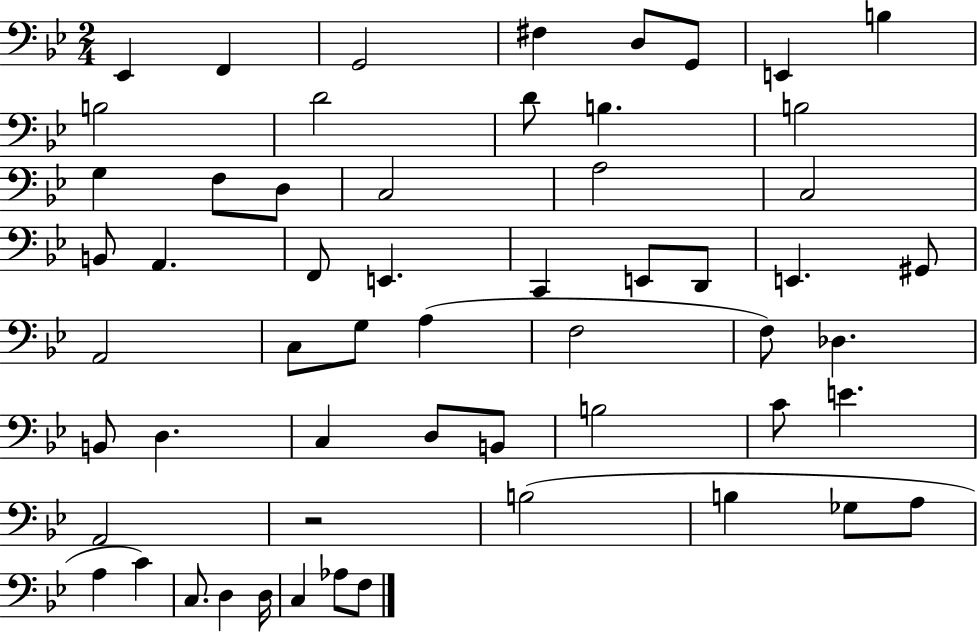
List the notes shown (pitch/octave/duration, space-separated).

Eb2/q F2/q G2/h F#3/q D3/e G2/e E2/q B3/q B3/h D4/h D4/e B3/q. B3/h G3/q F3/e D3/e C3/h A3/h C3/h B2/e A2/q. F2/e E2/q. C2/q E2/e D2/e E2/q. G#2/e A2/h C3/e G3/e A3/q F3/h F3/e Db3/q. B2/e D3/q. C3/q D3/e B2/e B3/h C4/e E4/q. A2/h R/h B3/h B3/q Gb3/e A3/e A3/q C4/q C3/e. D3/q D3/s C3/q Ab3/e F3/e